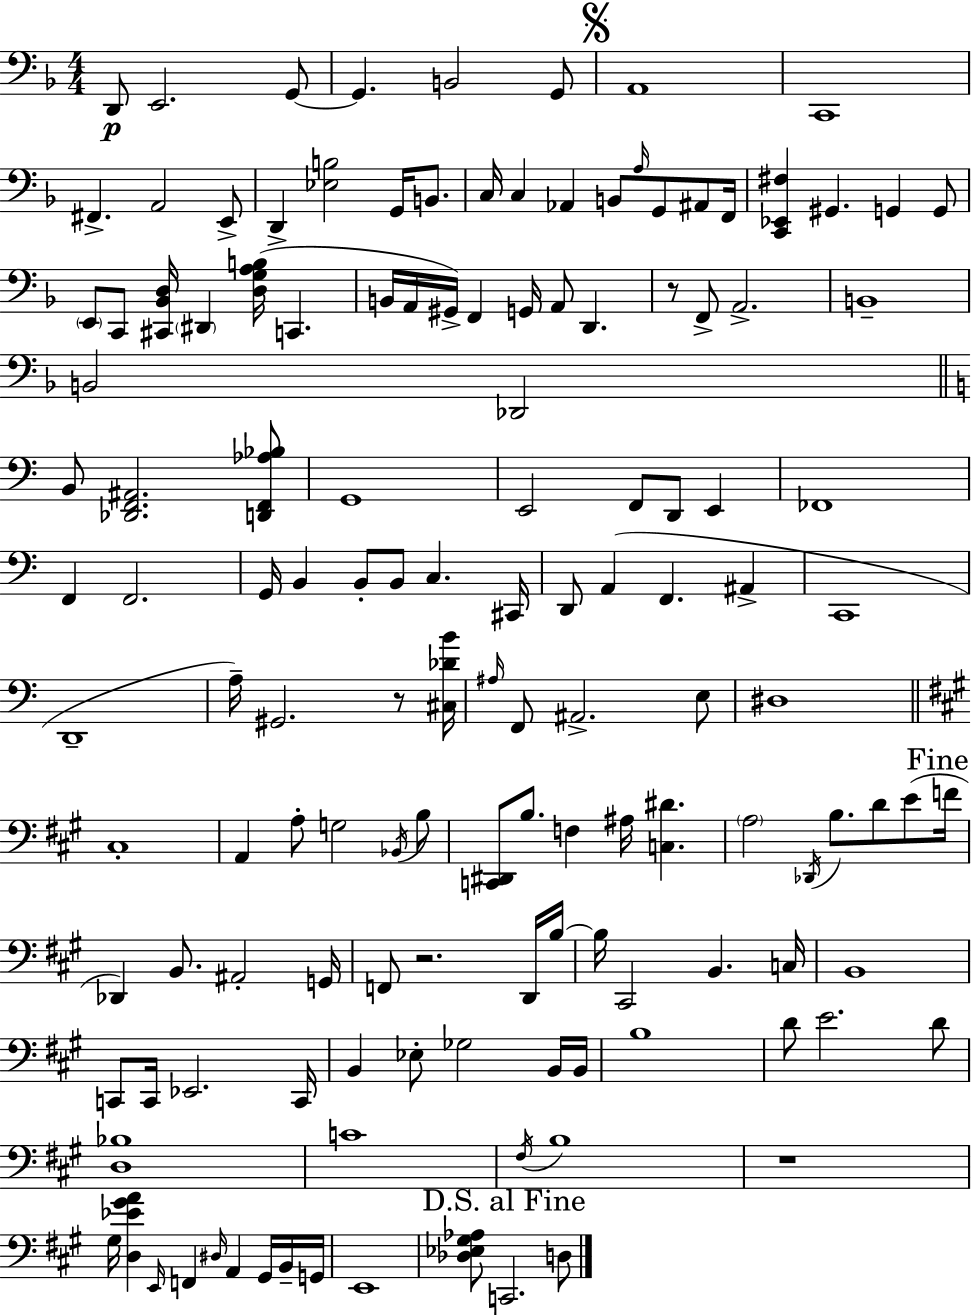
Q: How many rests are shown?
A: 4